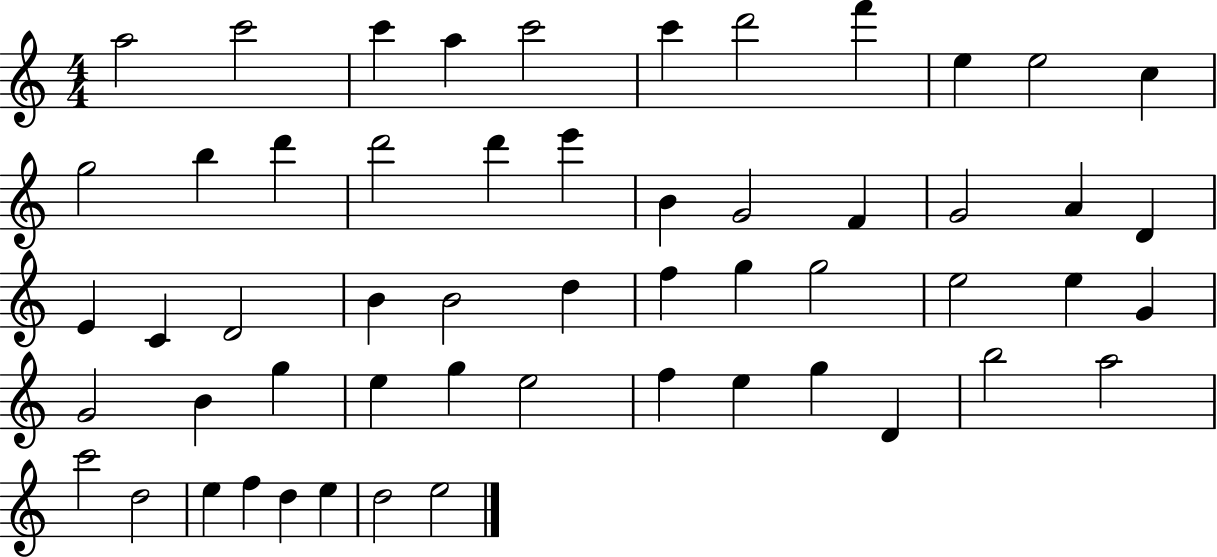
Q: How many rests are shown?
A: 0